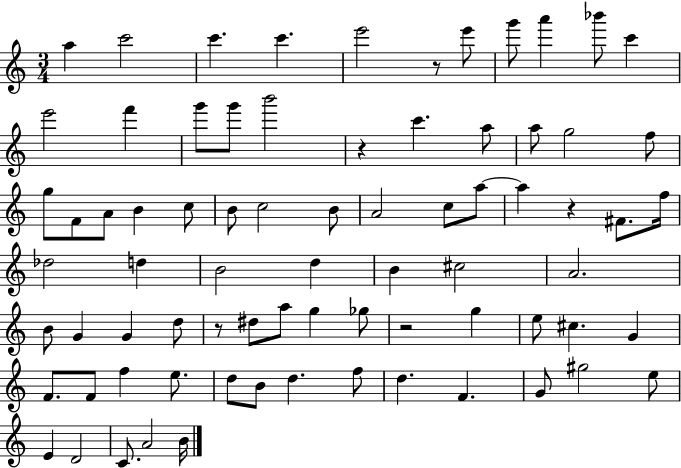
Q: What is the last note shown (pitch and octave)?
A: B4